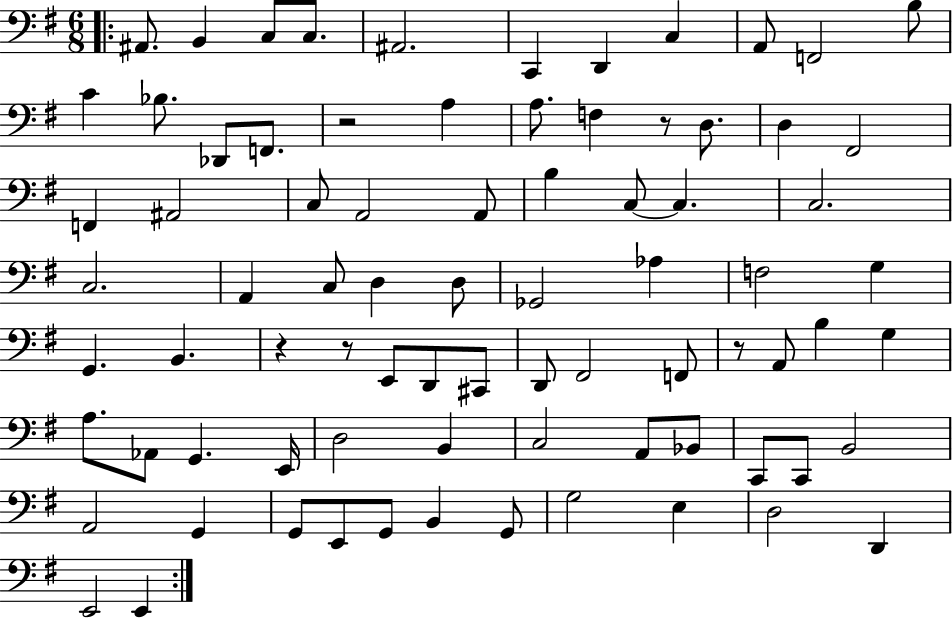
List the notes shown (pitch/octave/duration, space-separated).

A#2/e. B2/q C3/e C3/e. A#2/h. C2/q D2/q C3/q A2/e F2/h B3/e C4/q Bb3/e. Db2/e F2/e. R/h A3/q A3/e. F3/q R/e D3/e. D3/q F#2/h F2/q A#2/h C3/e A2/h A2/e B3/q C3/e C3/q. C3/h. C3/h. A2/q C3/e D3/q D3/e Gb2/h Ab3/q F3/h G3/q G2/q. B2/q. R/q R/e E2/e D2/e C#2/e D2/e F#2/h F2/e R/e A2/e B3/q G3/q A3/e. Ab2/e G2/q. E2/s D3/h B2/q C3/h A2/e Bb2/e C2/e C2/e B2/h A2/h G2/q G2/e E2/e G2/e B2/q G2/e G3/h E3/q D3/h D2/q E2/h E2/q